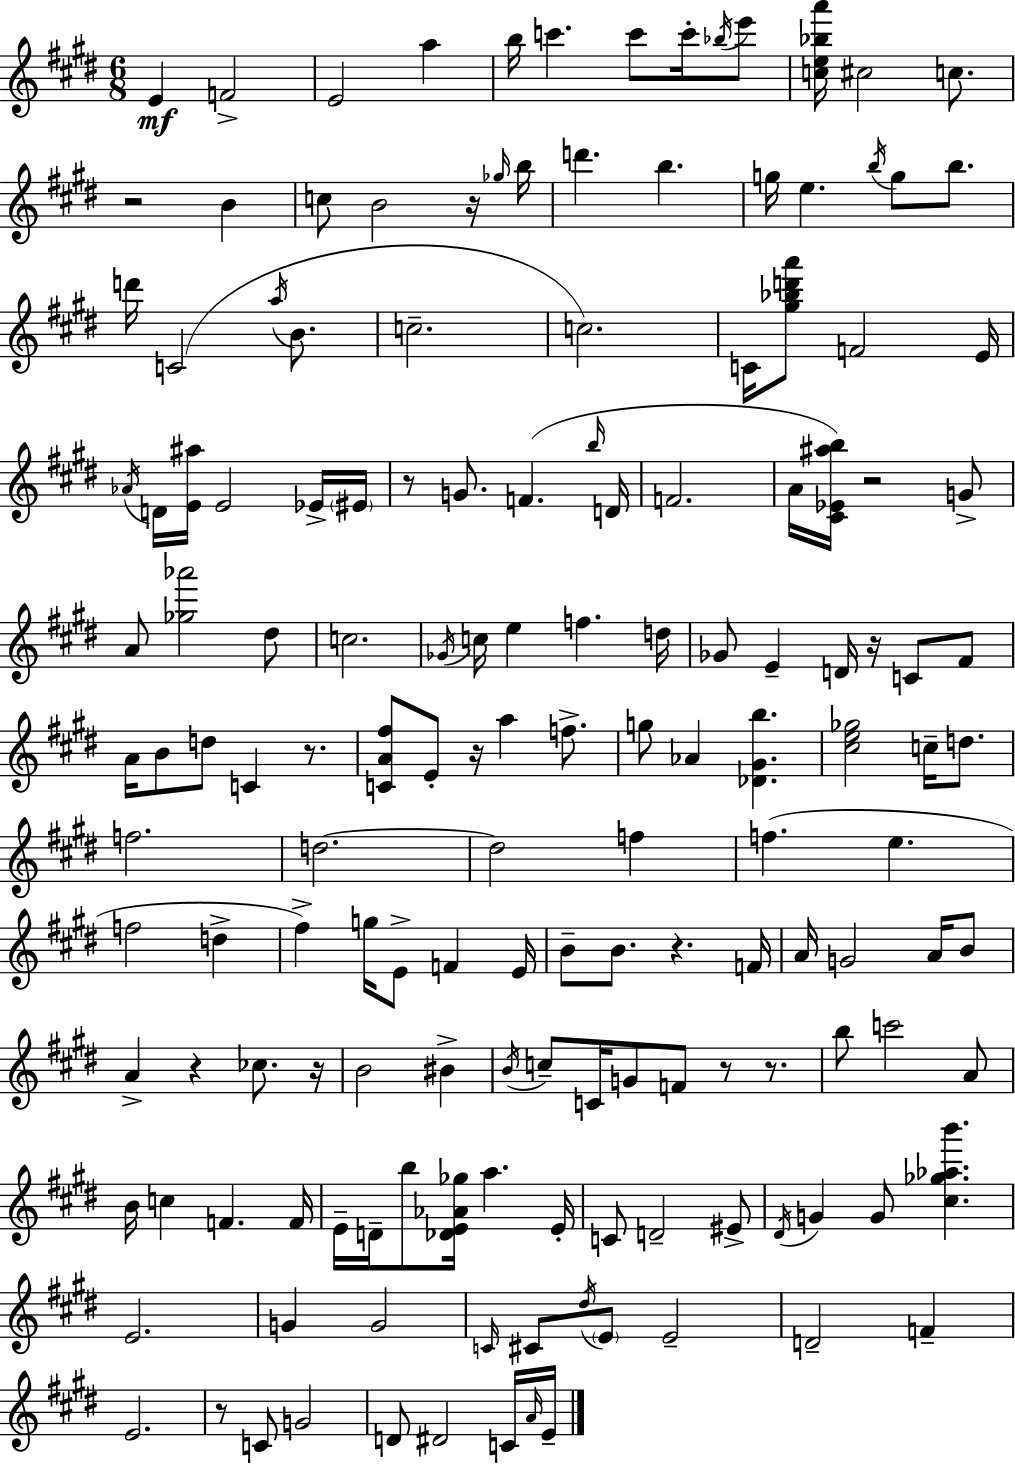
{
  \clef treble
  \numericTimeSignature
  \time 6/8
  \key e \major
  e'4\mf f'2-> | e'2 a''4 | b''16 c'''4. c'''8 c'''16-. \acciaccatura { bes''16 } e'''8 | <c'' e'' bes'' a'''>16 cis''2 c''8. | \break r2 b'4 | c''8 b'2 r16 \grace { ges''16 } b''16 | d'''4. b''4. | g''16 e''4. \acciaccatura { b''16 } g''8 b''8. | \break d'''16 c'2( \acciaccatura { a''16 } b'8. | c''2.-- | c''2.) | c'16 <gis'' bes'' d''' a'''>8 f'2 e'16 | \break \acciaccatura { aes'16 } d'16 <e' ais''>16 e'2 ees'16-> \parenthesize eis'16 | r8 g'8. f'4.( \grace { b''16 } d'16 | f'2. | a'16 <cis' ees' ais'' b''>16) r2 g'8-> | \break a'8 <ges'' aes'''>2 dis''8 | c''2. | \acciaccatura { ges'16 } c''16 e''4 f''4. d''16 | ges'8 e'4-- d'16 r16 c'8 fis'8 | \break a'16 b'8 d''8 c'4 r8. | <c' a' fis''>8 e'8-. r16 a''4 f''8.-> | g''8 aes'4 <des' gis' b''>4. | <cis'' e'' ges''>2 c''16-- d''8. | \break f''2. | d''2.~ | d''2 f''4 | f''4.( e''4. | \break f''2 d''4-> | fis''4->) g''16 e'8-> f'4 e'16 | b'8-- b'8. r4. f'16 | a'16 g'2 a'16 b'8 | \break a'4-> r4 ces''8. r16 | b'2 bis'4-> | \acciaccatura { b'16 } c''8-- c'16 g'8 f'8 r8 r8. | b''8 c'''2 a'8 | \break b'16 c''4 f'4. f'16 | e'16-- d'16-- b''8 <des' e' aes' ges''>16 a''4. e'16-. | c'8 d'2-- eis'8-> | \acciaccatura { dis'16 } g'4 g'8 <cis'' ges'' aes'' b'''>4. | \break e'2. | g'4 g'2 | \grace { c'16 } cis'8 \acciaccatura { dis''16 } \parenthesize e'8 e'2-- | d'2-- f'4-- | \break e'2. | r8 c'8 g'2 | d'8 dis'2 c'16 \grace { a'16 } e'16-- | \bar "|."
}